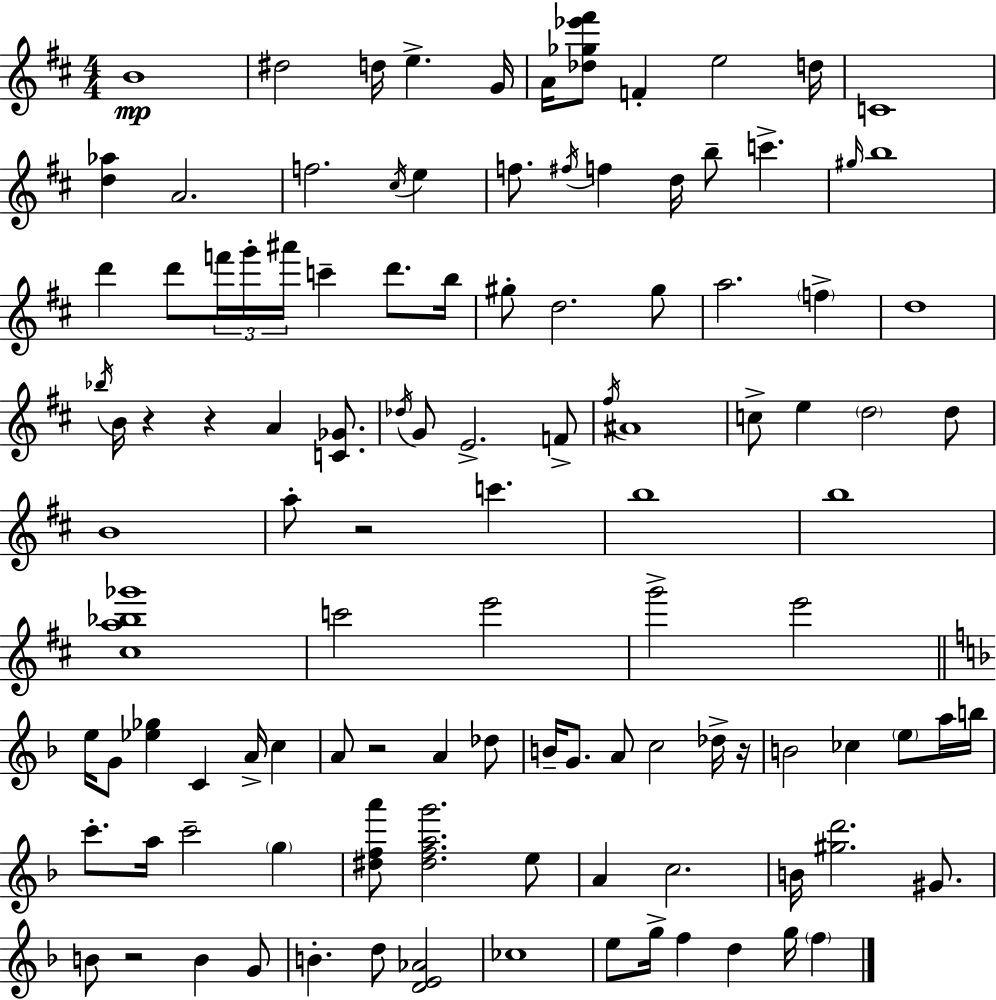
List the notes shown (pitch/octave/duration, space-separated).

B4/w D#5/h D5/s E5/q. G4/s A4/s [Db5,Gb5,Eb6,F#6]/e F4/q E5/h D5/s C4/w [D5,Ab5]/q A4/h. F5/h. {C#5/s} E5/q F5/e. {F#5/s} F5/q D5/s B5/e C6/q. {G#5/s} B5/w D6/q D6/e 3(F6/s G6/s A#6/s) C6/q D6/e. B5/s G#5/e D5/h. G#5/e A5/h. F5/q D5/w {Bb5/s} B4/s R/q R/q A4/q [C4,Gb4]/e. {Db5/s} G4/e E4/h. F4/e {F#5/s} A#4/w C5/e E5/q D5/h D5/e B4/w A5/e R/h C6/q. B5/w B5/w [C#5,A5,Bb5,Gb6]/w C6/h E6/h G6/h E6/h E5/s G4/e [Eb5,Gb5]/q C4/q A4/s C5/q A4/e R/h A4/q Db5/e B4/s G4/e. A4/e C5/h Db5/s R/s B4/h Cb5/q E5/e A5/s B5/s C6/e. A5/s C6/h G5/q [D#5,F5,A6]/e [D#5,F5,A5,G6]/h. E5/e A4/q C5/h. B4/s [G#5,D6]/h. G#4/e. B4/e R/h B4/q G4/e B4/q. D5/e [D4,E4,Ab4]/h Cb5/w E5/e G5/s F5/q D5/q G5/s F5/q